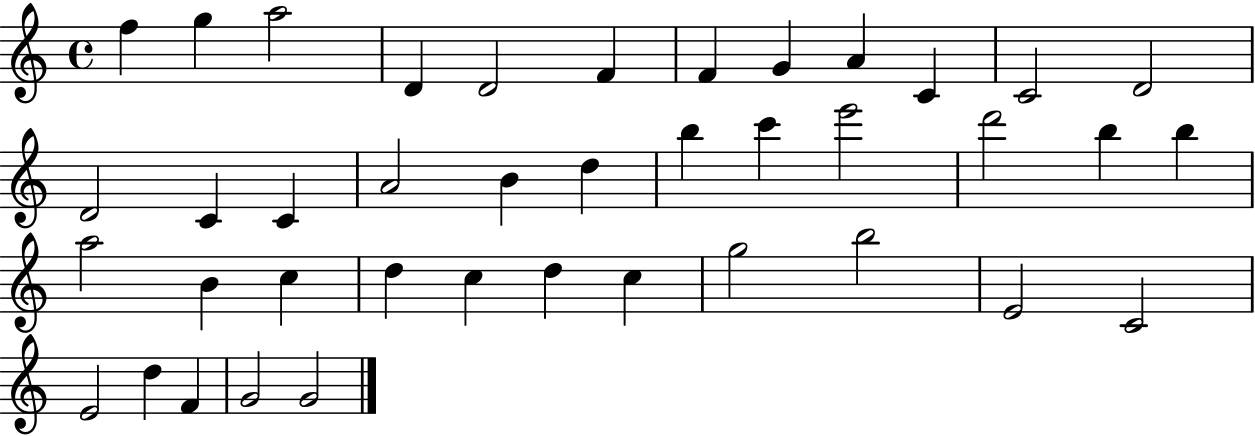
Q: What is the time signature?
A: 4/4